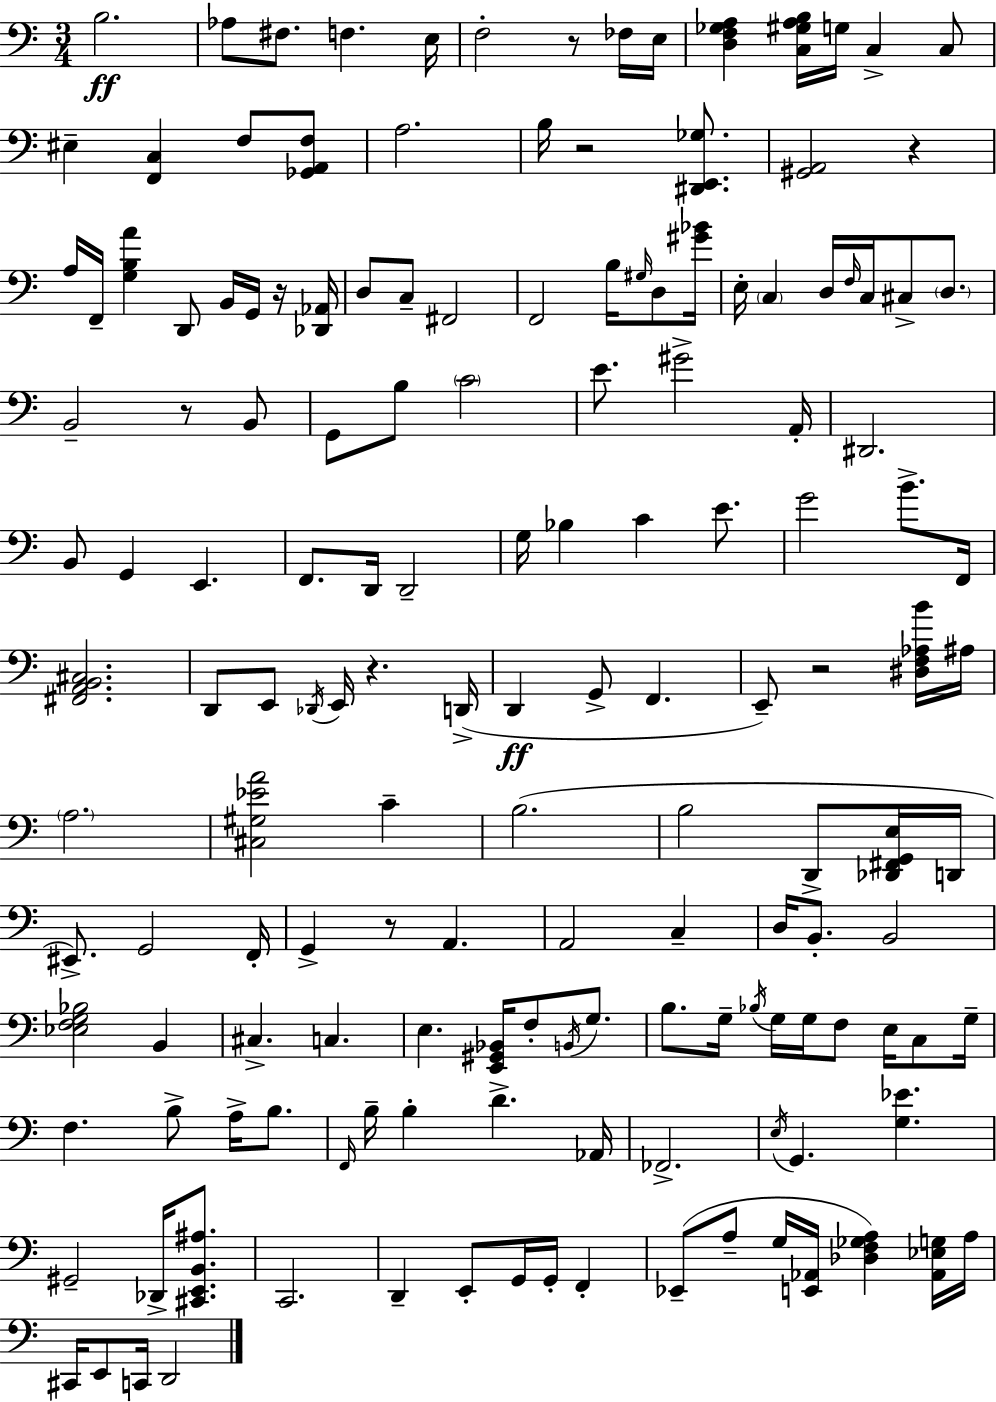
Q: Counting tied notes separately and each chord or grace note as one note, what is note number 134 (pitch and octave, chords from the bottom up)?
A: G2